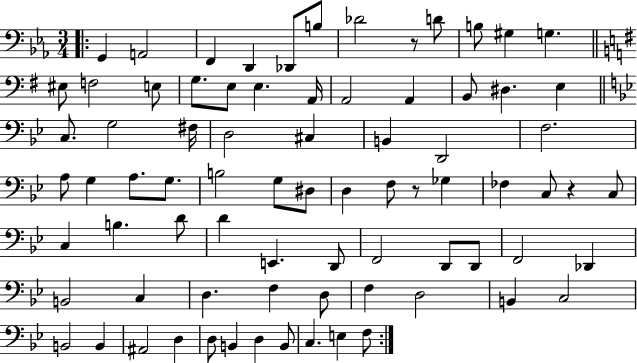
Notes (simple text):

G2/q A2/h F2/q D2/q Db2/e B3/e Db4/h R/e D4/e B3/e G#3/q G3/q. E#3/e F3/h E3/e G3/e. E3/e E3/q. A2/s A2/h A2/q B2/e D#3/q. E3/q C3/e. G3/h F#3/s D3/h C#3/q B2/q D2/h F3/h. A3/e G3/q A3/e. G3/e. B3/h G3/e D#3/e D3/q F3/e R/e Gb3/q Fb3/q C3/e R/q C3/e C3/q B3/q. D4/e D4/q E2/q. D2/e F2/h D2/e D2/e F2/h Db2/q B2/h C3/q D3/q. F3/q D3/e F3/q D3/h B2/q C3/h B2/h B2/q A#2/h D3/q D3/e B2/q D3/q B2/e C3/q. E3/q F3/e